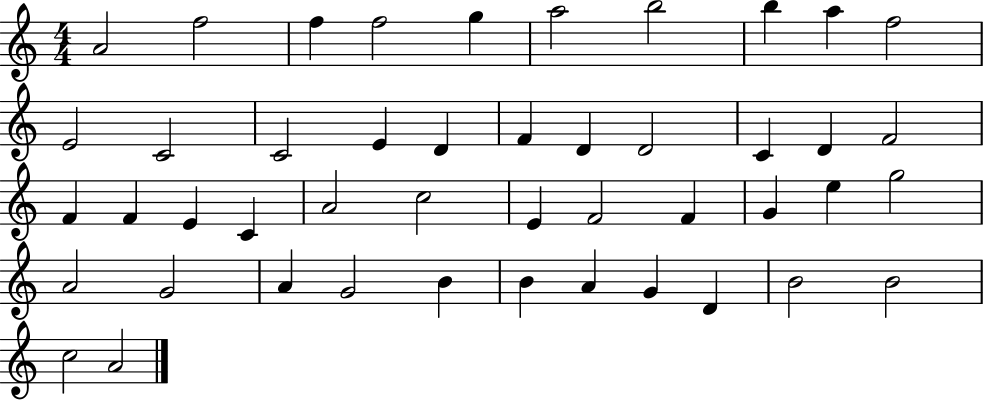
{
  \clef treble
  \numericTimeSignature
  \time 4/4
  \key c \major
  a'2 f''2 | f''4 f''2 g''4 | a''2 b''2 | b''4 a''4 f''2 | \break e'2 c'2 | c'2 e'4 d'4 | f'4 d'4 d'2 | c'4 d'4 f'2 | \break f'4 f'4 e'4 c'4 | a'2 c''2 | e'4 f'2 f'4 | g'4 e''4 g''2 | \break a'2 g'2 | a'4 g'2 b'4 | b'4 a'4 g'4 d'4 | b'2 b'2 | \break c''2 a'2 | \bar "|."
}